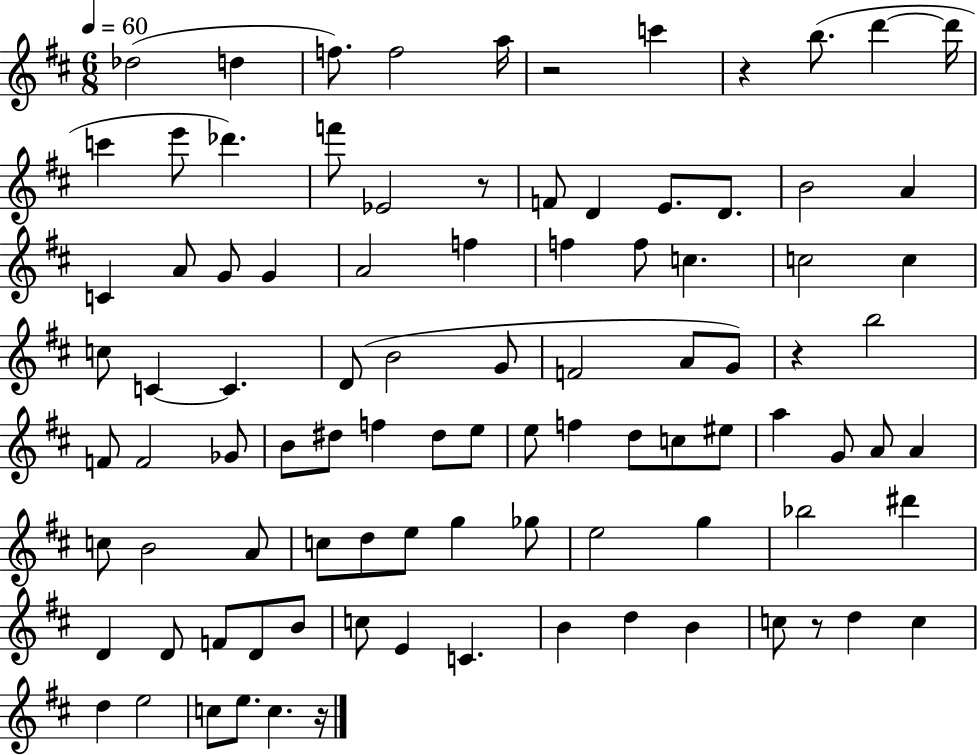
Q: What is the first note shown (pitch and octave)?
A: Db5